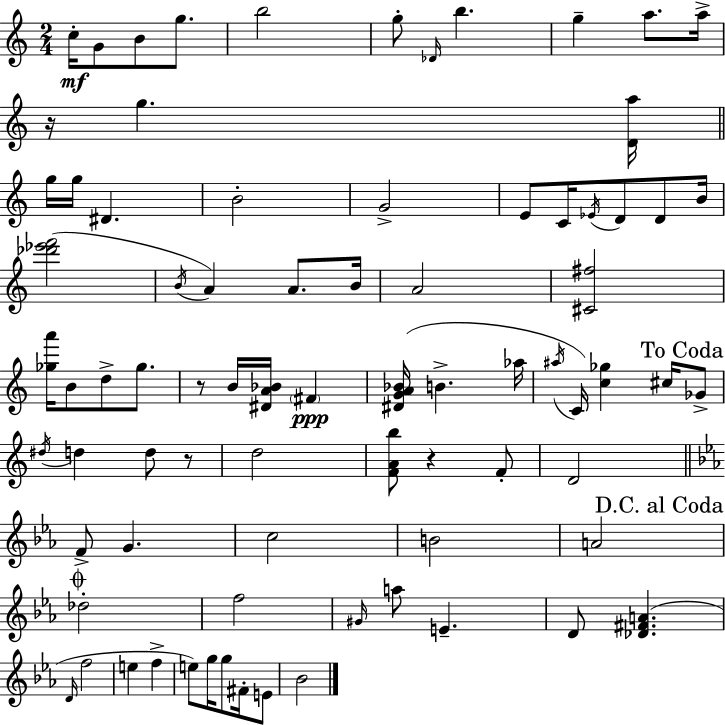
X:1
T:
M:2/4
L:1/8
K:C
!mf!.c/2 G B g3/2 | b4 | .g {_D/2} b3 | !tenuto!g2 a3/2 !accent!a/2 |
z/2 g3 [Da]/2 ||
K:C
g/2 g/2 ^D3 | .B4 | !accent!G4 | E C/2 {/_E/2} D D B/2 |
([_d'_e'f']4 | {/B/2} A2) A3/2 B/2 | A4 | [^C^f]4 |
[_ga']/2 B !accent!d _g3/2 | z B/2 [^DA_B]/2 !ppp!^F2 | ([^DGA_B]/2 !accent!=B3 _a/2 | {/^a/2} C/2) [c_g]2 ^c/2 !accent!_G "^To Coda"|
{/^d/2} =d2 =d z | d4 | [FAb] z2 .F | D4 ||
K:Eb
!accent!F G3 | c4 | =B4 | =A4 "^D.C. al Coda"|
!coda!._d4 | f4 | {^G/2} =a !tenuto!=E3 | D ([_D^F=A]3 |
{D/2} f4 | =e2 !accent!f2 | =e) g/2 g .^F/2 =E | B4 |]